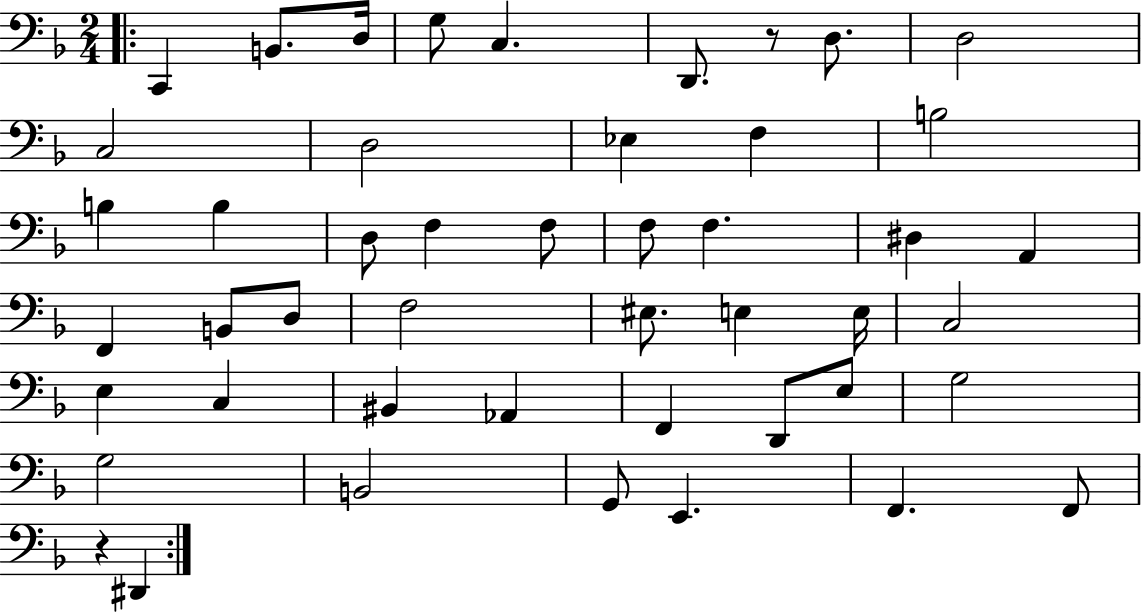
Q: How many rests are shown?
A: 2